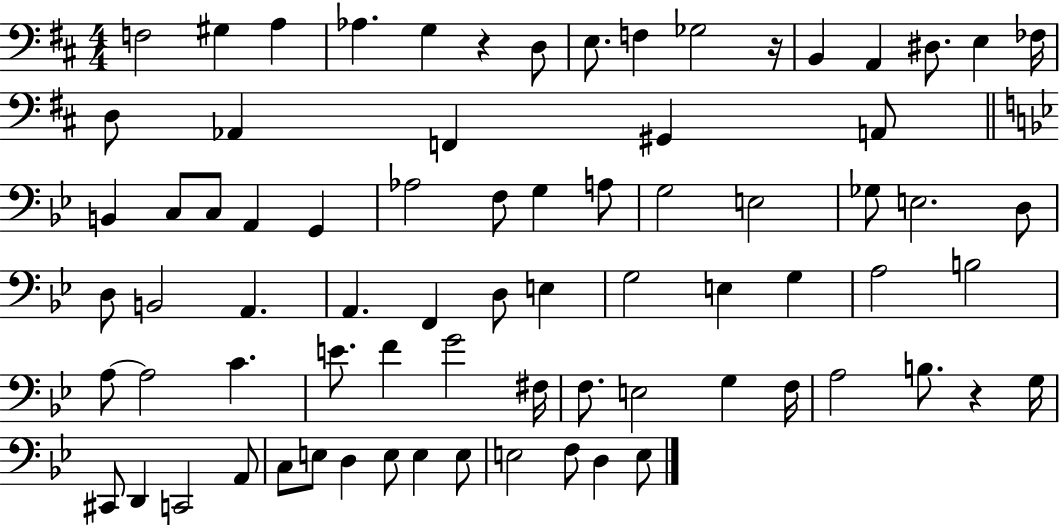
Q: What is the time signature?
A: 4/4